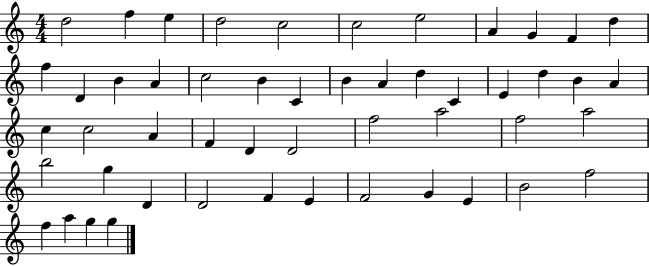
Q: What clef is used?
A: treble